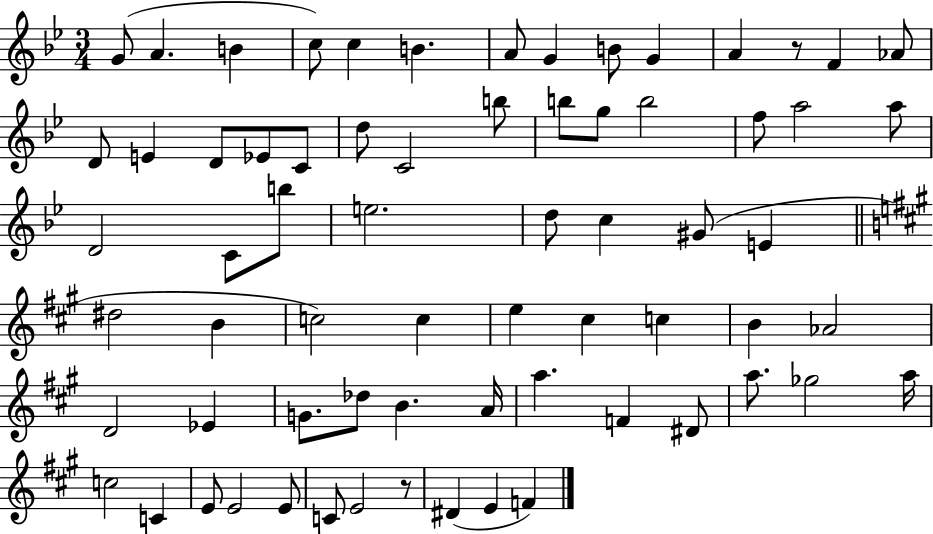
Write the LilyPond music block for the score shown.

{
  \clef treble
  \numericTimeSignature
  \time 3/4
  \key bes \major
  g'8( a'4. b'4 | c''8) c''4 b'4. | a'8 g'4 b'8 g'4 | a'4 r8 f'4 aes'8 | \break d'8 e'4 d'8 ees'8 c'8 | d''8 c'2 b''8 | b''8 g''8 b''2 | f''8 a''2 a''8 | \break d'2 c'8 b''8 | e''2. | d''8 c''4 gis'8( e'4 | \bar "||" \break \key a \major dis''2 b'4 | c''2) c''4 | e''4 cis''4 c''4 | b'4 aes'2 | \break d'2 ees'4 | g'8. des''8 b'4. a'16 | a''4. f'4 dis'8 | a''8. ges''2 a''16 | \break c''2 c'4 | e'8 e'2 e'8 | c'8 e'2 r8 | dis'4( e'4 f'4) | \break \bar "|."
}